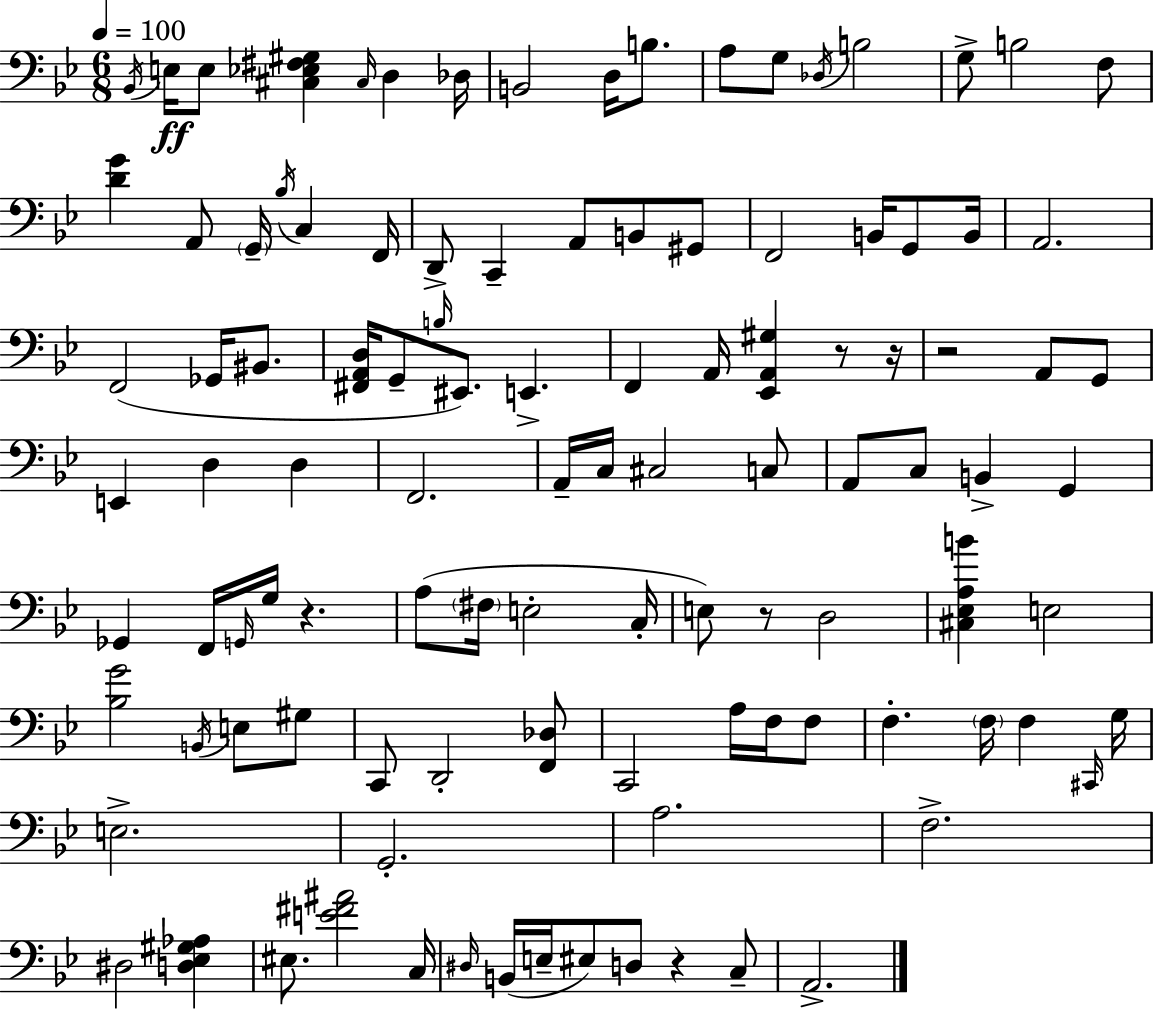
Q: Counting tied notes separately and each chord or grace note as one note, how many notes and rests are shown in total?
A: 108